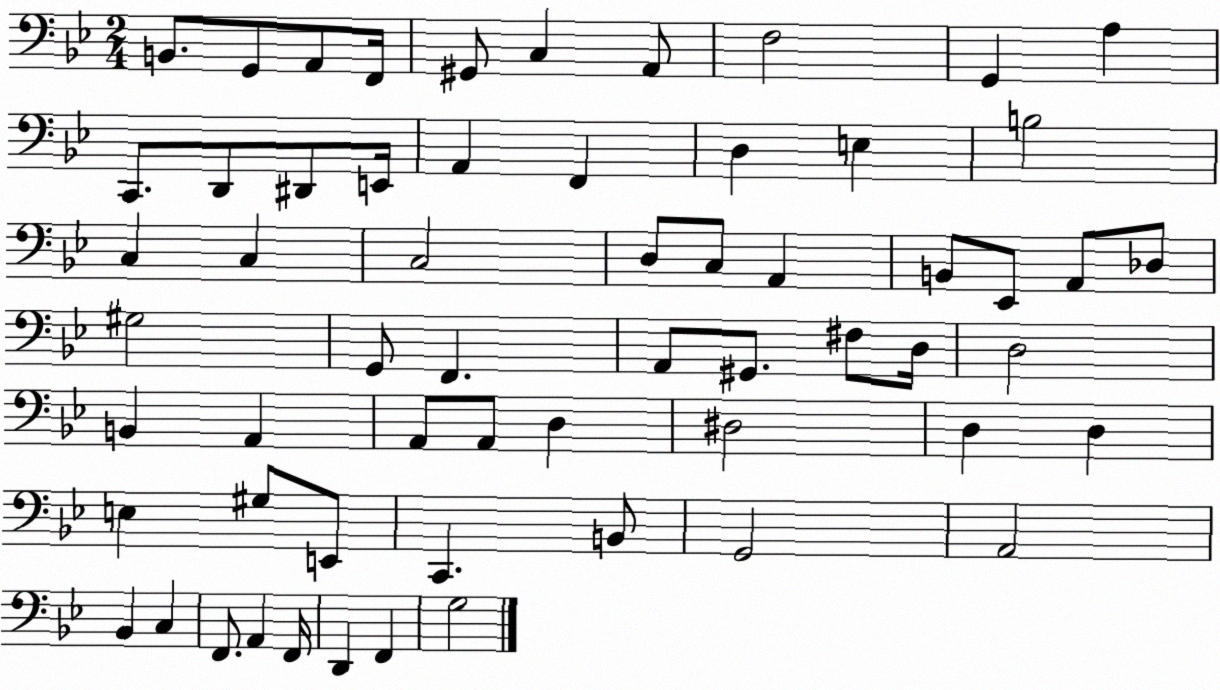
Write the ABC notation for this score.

X:1
T:
M:2/4
L:1/8
K:Bb clef=bass
=B,,3/2 G,, A,, F,,/2 | ^G,, C,2 A,, | F,4 | G,,2 A,2 |
C,,3/2 D,, ^D,, =E,,/2 | A,,2 F,,2 | D,2 =E,2 | =B,4 |
C,2 C,2 | C,4 | D, C, A,,2 | =B,, E,, A,, _D, |
^G,4 | G,, F,,3 | A,, ^G,,3/2 ^F, D,/2 | D,4 |
=B,,2 A,,2 | A,, A,, D,2 | ^D,4 | D,2 D,2 |
=E,2 ^G, =E,, | C,,3 =B,, | G,,4 | A,,4 |
B,,2 C,2 | F,,3/2 A,,2 F,,/2 | D,,2 F,,2 | G,4 |]